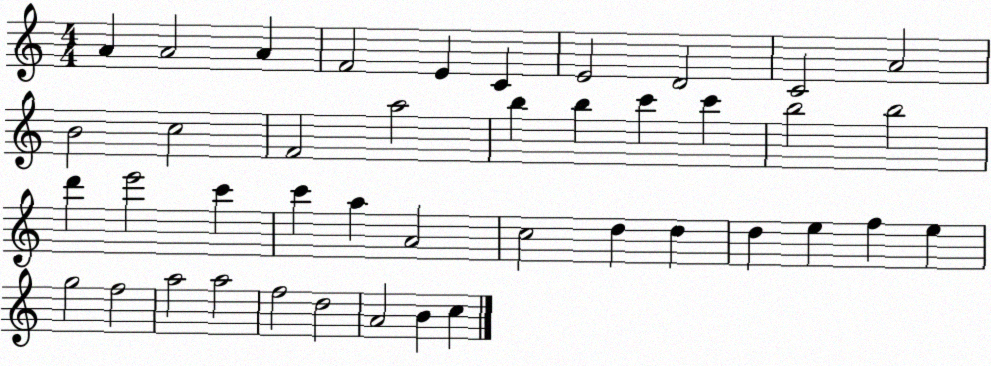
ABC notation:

X:1
T:
M:4/4
L:1/8
K:C
A2 A4 A2 | F4 E2 C2 | E4 D4 | C4 A4 |
B4 c4 | F4 a4 | b2 b2 c'2 c'2 | b4 b4 |
d'2 e'4 c'2 | c'2 a2 A4 | c4 d2 d2 | d2 e2 f2 e2 |
g4 f4 | a4 a4 | f4 d4 | A4 B2 c2 |]